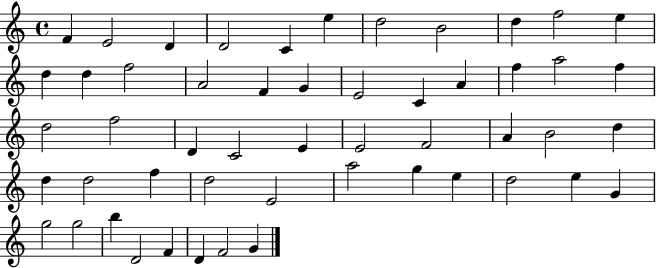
{
  \clef treble
  \time 4/4
  \defaultTimeSignature
  \key c \major
  f'4 e'2 d'4 | d'2 c'4 e''4 | d''2 b'2 | d''4 f''2 e''4 | \break d''4 d''4 f''2 | a'2 f'4 g'4 | e'2 c'4 a'4 | f''4 a''2 f''4 | \break d''2 f''2 | d'4 c'2 e'4 | e'2 f'2 | a'4 b'2 d''4 | \break d''4 d''2 f''4 | d''2 e'2 | a''2 g''4 e''4 | d''2 e''4 g'4 | \break g''2 g''2 | b''4 d'2 f'4 | d'4 f'2 g'4 | \bar "|."
}